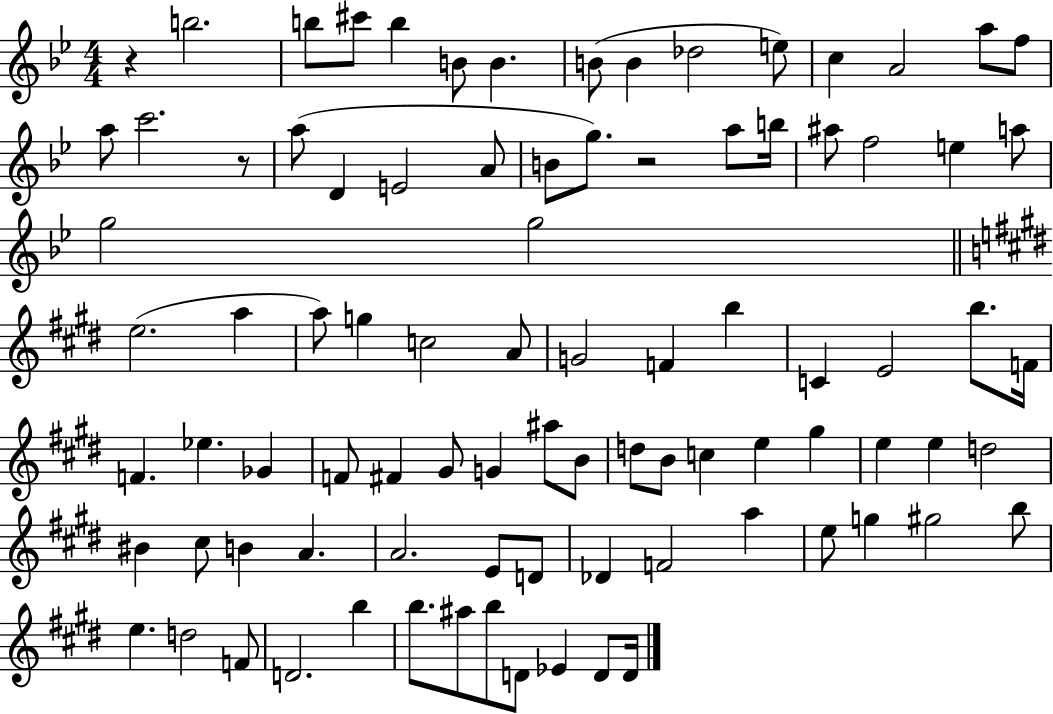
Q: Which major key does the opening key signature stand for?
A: Bb major